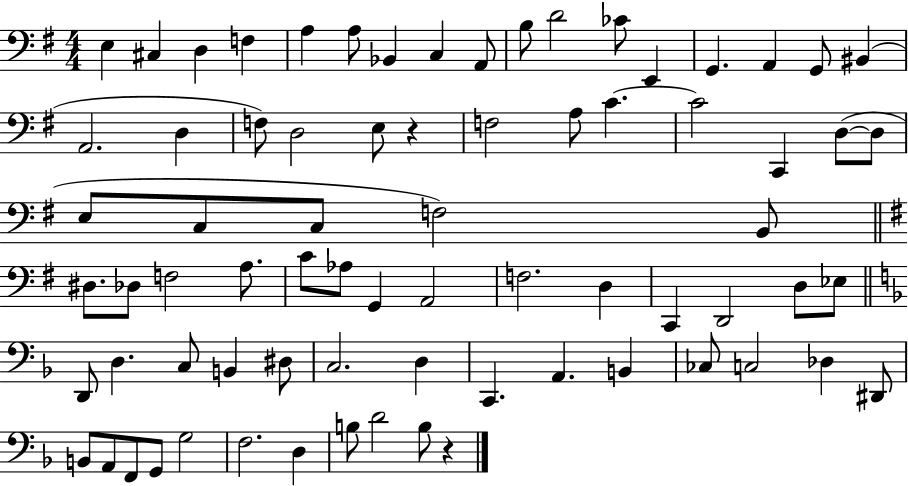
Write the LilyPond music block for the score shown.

{
  \clef bass
  \numericTimeSignature
  \time 4/4
  \key g \major
  e4 cis4 d4 f4 | a4 a8 bes,4 c4 a,8 | b8 d'2 ces'8 e,4 | g,4. a,4 g,8 bis,4( | \break a,2. d4 | f8) d2 e8 r4 | f2 a8 c'4.~ | c'2 c,4 d8~( d8 | \break e8 c8 c8 f2) b,8 | \bar "||" \break \key g \major dis8. des8 f2 a8. | c'8 aes8 g,4 a,2 | f2. d4 | c,4 d,2 d8 ees8 | \break \bar "||" \break \key d \minor d,8 d4. c8 b,4 dis8 | c2. d4 | c,4. a,4. b,4 | ces8 c2 des4 dis,8 | \break b,8 a,8 f,8 g,8 g2 | f2. d4 | b8 d'2 b8 r4 | \bar "|."
}